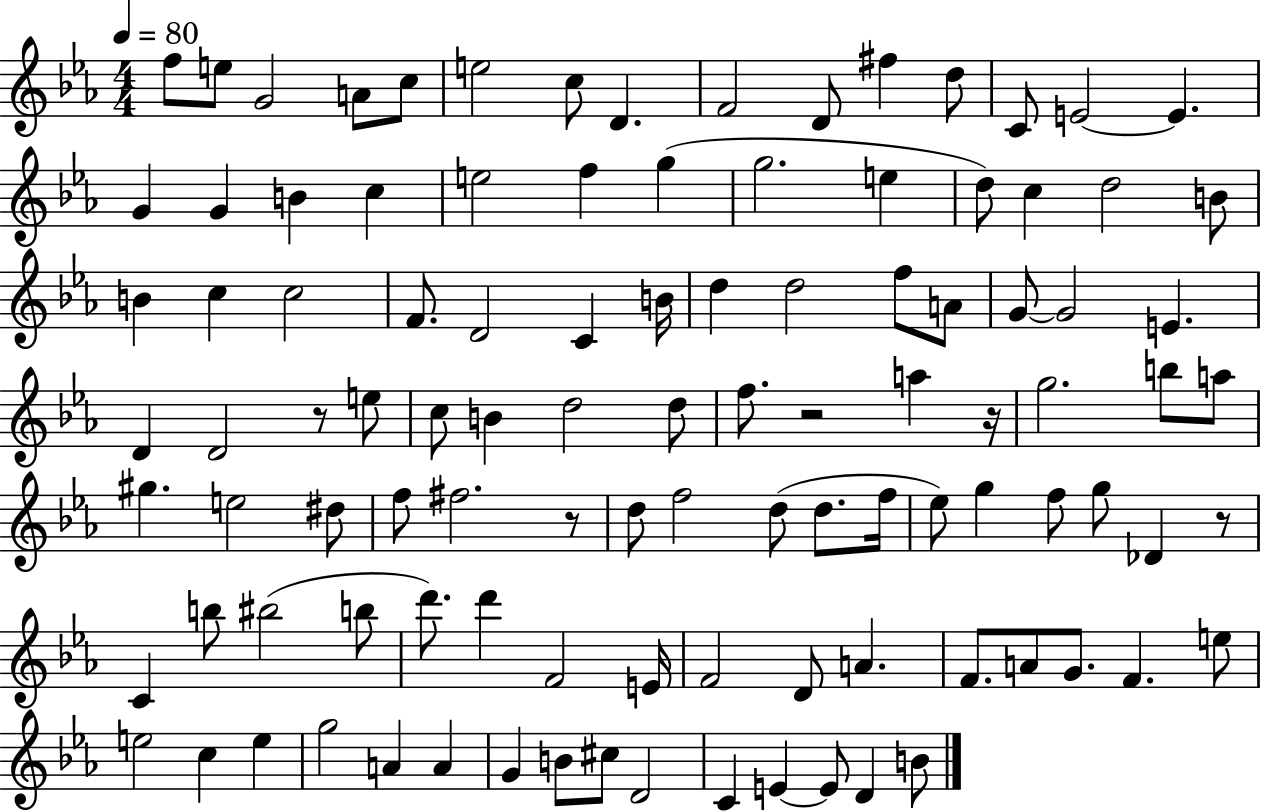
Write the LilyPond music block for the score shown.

{
  \clef treble
  \numericTimeSignature
  \time 4/4
  \key ees \major
  \tempo 4 = 80
  f''8 e''8 g'2 a'8 c''8 | e''2 c''8 d'4. | f'2 d'8 fis''4 d''8 | c'8 e'2~ e'4. | \break g'4 g'4 b'4 c''4 | e''2 f''4 g''4( | g''2. e''4 | d''8) c''4 d''2 b'8 | \break b'4 c''4 c''2 | f'8. d'2 c'4 b'16 | d''4 d''2 f''8 a'8 | g'8~ g'2 e'4. | \break d'4 d'2 r8 e''8 | c''8 b'4 d''2 d''8 | f''8. r2 a''4 r16 | g''2. b''8 a''8 | \break gis''4. e''2 dis''8 | f''8 fis''2. r8 | d''8 f''2 d''8( d''8. f''16 | ees''8) g''4 f''8 g''8 des'4 r8 | \break c'4 b''8 bis''2( b''8 | d'''8.) d'''4 f'2 e'16 | f'2 d'8 a'4. | f'8. a'8 g'8. f'4. e''8 | \break e''2 c''4 e''4 | g''2 a'4 a'4 | g'4 b'8 cis''8 d'2 | c'4 e'4~ e'8 d'4 b'8 | \break \bar "|."
}